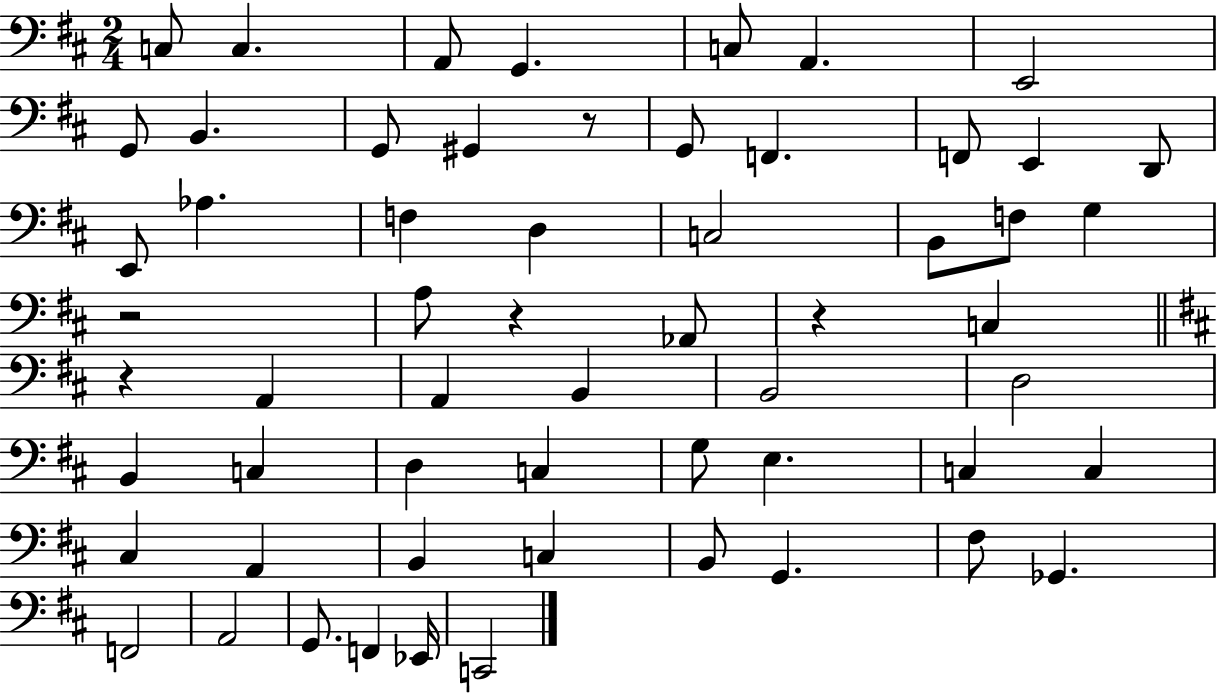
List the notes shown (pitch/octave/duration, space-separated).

C3/e C3/q. A2/e G2/q. C3/e A2/q. E2/h G2/e B2/q. G2/e G#2/q R/e G2/e F2/q. F2/e E2/q D2/e E2/e Ab3/q. F3/q D3/q C3/h B2/e F3/e G3/q R/h A3/e R/q Ab2/e R/q C3/q R/q A2/q A2/q B2/q B2/h D3/h B2/q C3/q D3/q C3/q G3/e E3/q. C3/q C3/q C#3/q A2/q B2/q C3/q B2/e G2/q. F#3/e Gb2/q. F2/h A2/h G2/e. F2/q Eb2/s C2/h